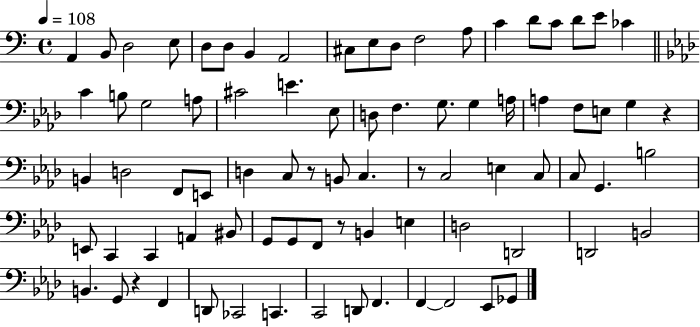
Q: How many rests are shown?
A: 5